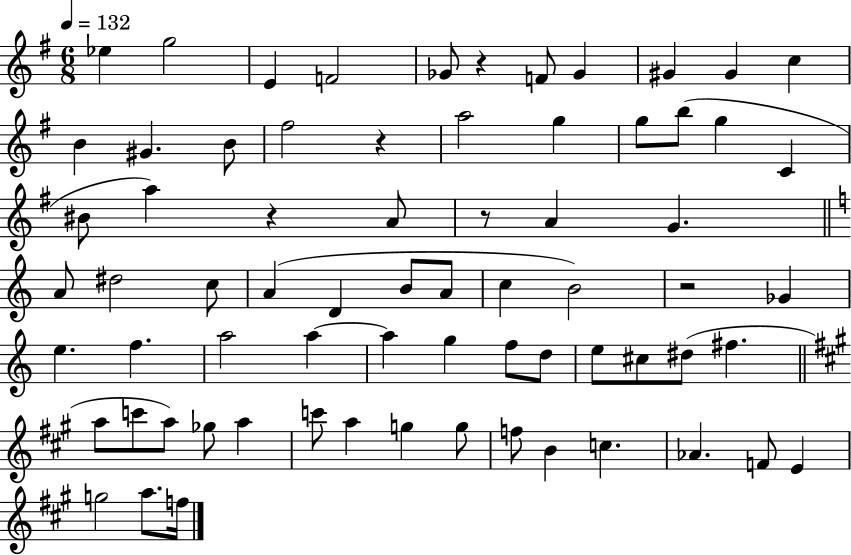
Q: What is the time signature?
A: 6/8